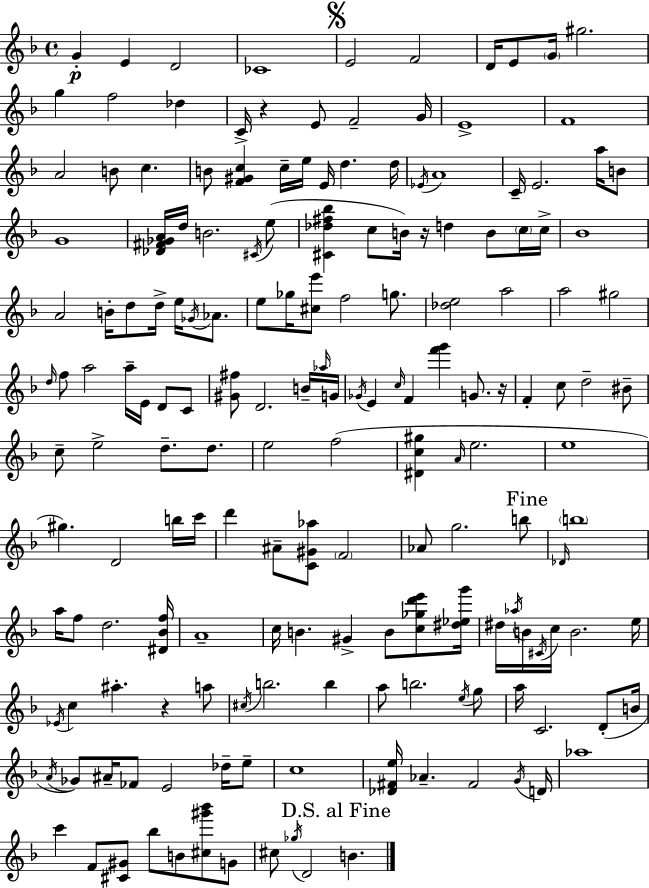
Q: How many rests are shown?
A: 4